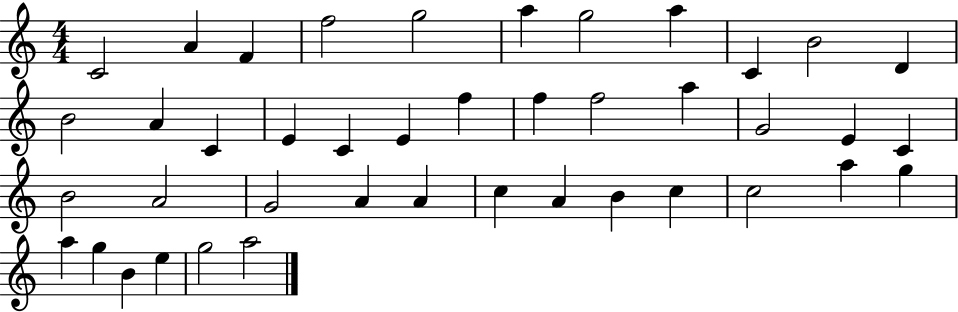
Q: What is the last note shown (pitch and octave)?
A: A5